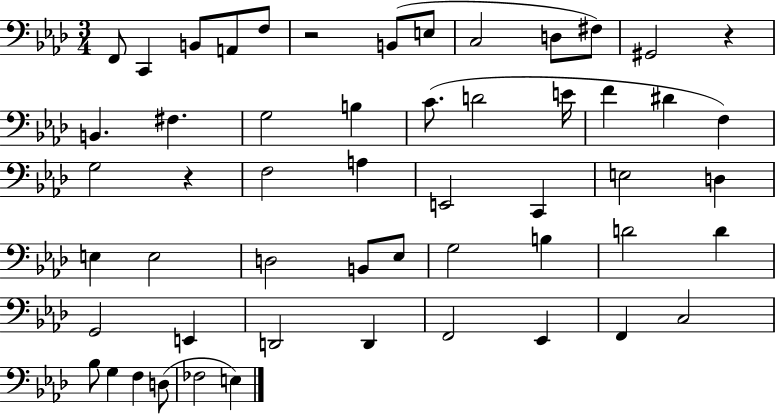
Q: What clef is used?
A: bass